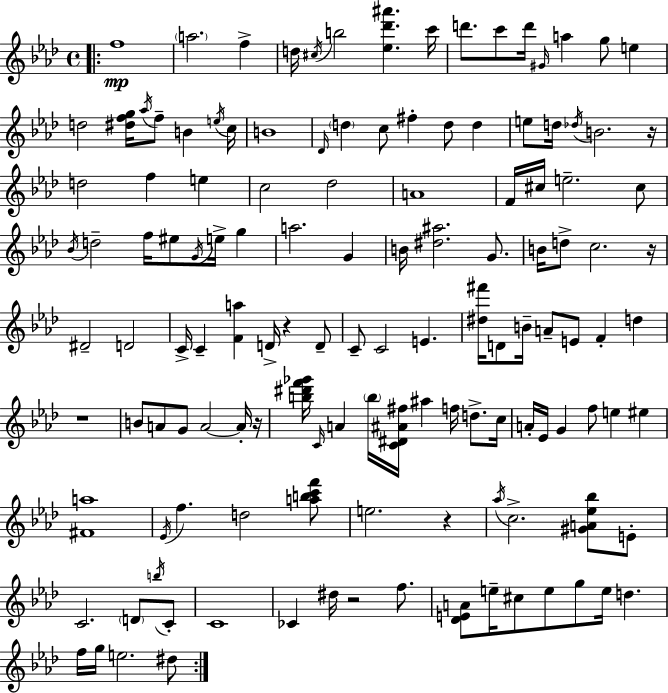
X:1
T:
M:C
L:1/8
K:Ab
|: !mp!f8 | =a6 !accent!f2 | =d/2 {/^c/2} =b4 [e_d'^a']3 =c'/2 | =d'3/2 c' =d'/2 {^G/2} =a2 =g =e2 |
=d4 [^dfg]/2 {/a/2} !tenuto!f =B2 {/=e/2} c/2 | =B8 | {D/2} =d2 c .^f2 =d =d2 | =e =d/2 {/_d/2} =B6 z/2 |
=d4 f2 =e2 | c4 d4 | =A8 | F/2 ^c/2 !tenuto!=e6 ^c |
{/B/2} !tenuto!=d4 f/2 ^e {/G/2} !accent!=e/2 g2 | =a6 G2 | =B/2 [^d^a]6 G3/2 | =B/2 !accent!=d c6 z/2 |
!tenuto!^D4 =D4 | !accent!C/2 !tenuto!C2 [F=a]2 !accent!=D/2 z2 !tenuto!=D | !tenuto!C C4 =E3 | [^d^f']/2 =D !tenuto!=B/2 !tenuto!=A =E .=F2 =d2 |
z8 | =B =A G =A4- .=A/2 z/2 | [=b^d'f'_g']/2 {C/2} =A2 =b/2 [C^D^A^f]/2 ^a2 =f/2 !accent!=d3/2 c/2 | .=A/2 E/2 G2 f =e2 ^e2 |
[^F=a]8 | {/E/2} f3 =d4 [=a=bc'f'] | =e6 z2 | {/a/2} !accent!c6 [^G=Aeb] .=E |
C6 =D {/=b/2} .C | C8 | _C2 ^d/2 z4 f3/2 | [D=E=A] !tenuto!=e/2 ^c =e g =e/2 =d3 |
f/2 g/2 =e6 ^d :|